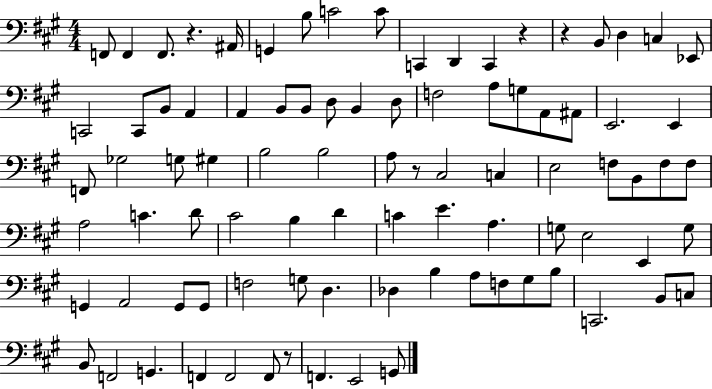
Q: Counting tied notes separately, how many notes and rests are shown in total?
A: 89